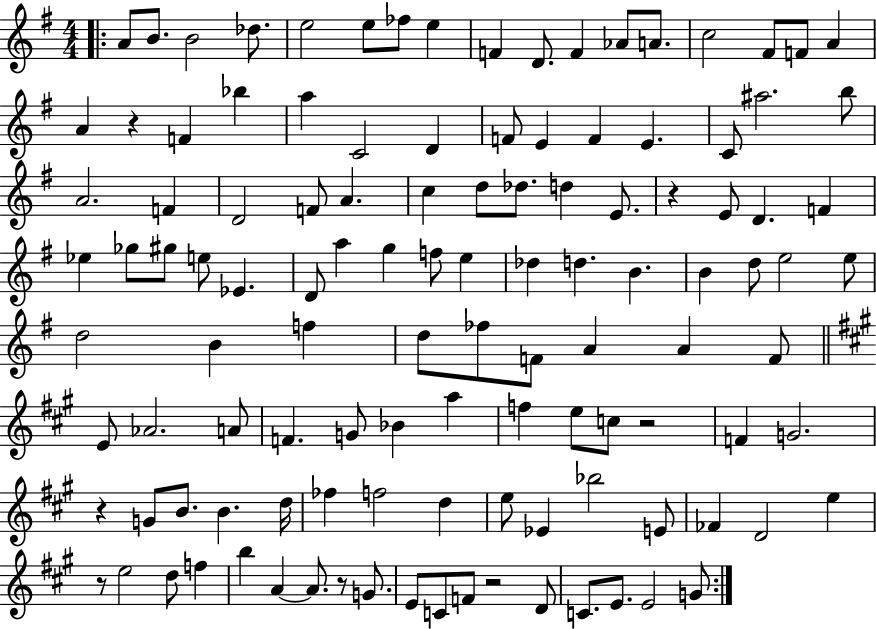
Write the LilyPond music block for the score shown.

{
  \clef treble
  \numericTimeSignature
  \time 4/4
  \key g \major
  \repeat volta 2 { \bar ".|:" a'8 b'8. b'2 des''8. | e''2 e''8 fes''8 e''4 | f'4 d'8. f'4 aes'8 a'8. | c''2 fis'8 f'8 a'4 | \break a'4 r4 f'4 bes''4 | a''4 c'2 d'4 | f'8 e'4 f'4 e'4. | c'8 ais''2. b''8 | \break a'2. f'4 | d'2 f'8 a'4. | c''4 d''8 des''8. d''4 e'8. | r4 e'8 d'4. f'4 | \break ees''4 ges''8 gis''8 e''8 ees'4. | d'8 a''4 g''4 f''8 e''4 | des''4 d''4. b'4. | b'4 d''8 e''2 e''8 | \break d''2 b'4 f''4 | d''8 fes''8 f'8 a'4 a'4 f'8 | \bar "||" \break \key a \major e'8 aes'2. a'8 | f'4. g'8 bes'4 a''4 | f''4 e''8 c''8 r2 | f'4 g'2. | \break r4 g'8 b'8. b'4. d''16 | fes''4 f''2 d''4 | e''8 ees'4 bes''2 e'8 | fes'4 d'2 e''4 | \break r8 e''2 d''8 f''4 | b''4 a'4~ a'8. r8 g'8. | e'8 c'8 f'8 r2 d'8 | c'8. e'8. e'2 g'8 | \break }
}